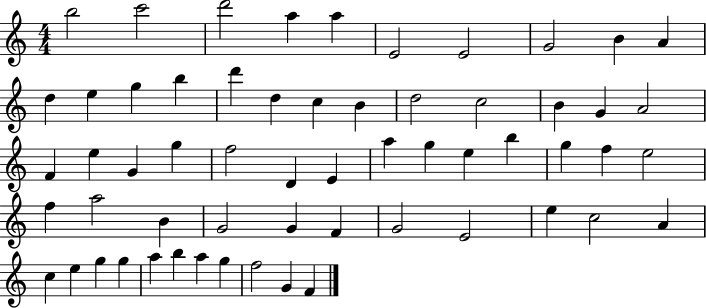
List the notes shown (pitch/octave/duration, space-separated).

B5/h C6/h D6/h A5/q A5/q E4/h E4/h G4/h B4/q A4/q D5/q E5/q G5/q B5/q D6/q D5/q C5/q B4/q D5/h C5/h B4/q G4/q A4/h F4/q E5/q G4/q G5/q F5/h D4/q E4/q A5/q G5/q E5/q B5/q G5/q F5/q E5/h F5/q A5/h B4/q G4/h G4/q F4/q G4/h E4/h E5/q C5/h A4/q C5/q E5/q G5/q G5/q A5/q B5/q A5/q G5/q F5/h G4/q F4/q